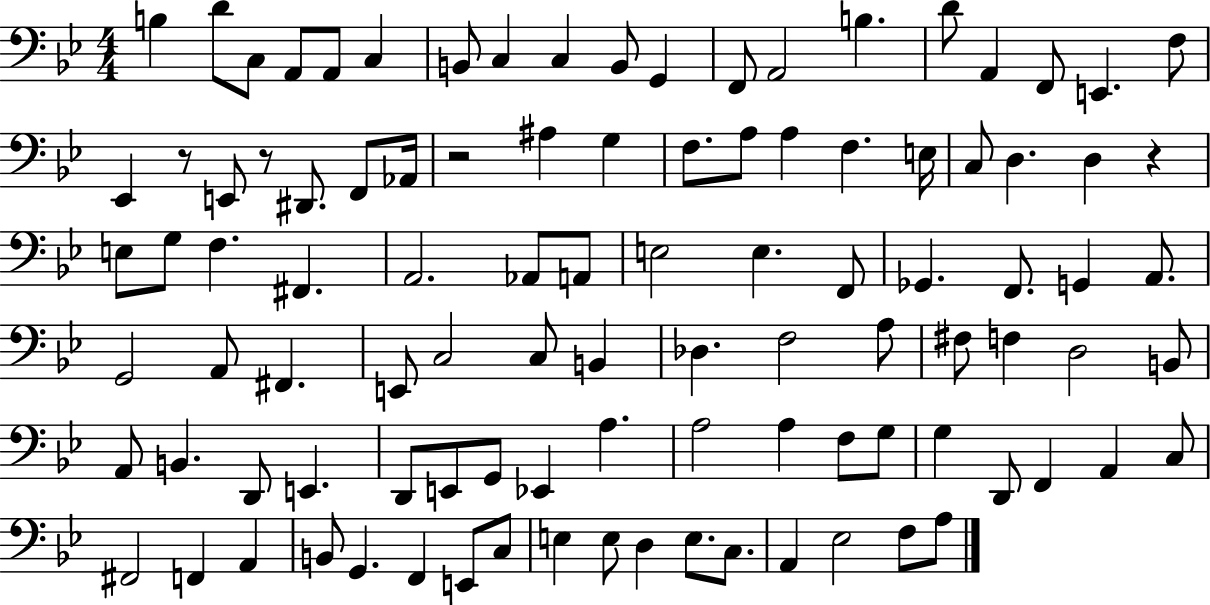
{
  \clef bass
  \numericTimeSignature
  \time 4/4
  \key bes \major
  b4 d'8 c8 a,8 a,8 c4 | b,8 c4 c4 b,8 g,4 | f,8 a,2 b4. | d'8 a,4 f,8 e,4. f8 | \break ees,4 r8 e,8 r8 dis,8. f,8 aes,16 | r2 ais4 g4 | f8. a8 a4 f4. e16 | c8 d4. d4 r4 | \break e8 g8 f4. fis,4. | a,2. aes,8 a,8 | e2 e4. f,8 | ges,4. f,8. g,4 a,8. | \break g,2 a,8 fis,4. | e,8 c2 c8 b,4 | des4. f2 a8 | fis8 f4 d2 b,8 | \break a,8 b,4. d,8 e,4. | d,8 e,8 g,8 ees,4 a4. | a2 a4 f8 g8 | g4 d,8 f,4 a,4 c8 | \break fis,2 f,4 a,4 | b,8 g,4. f,4 e,8 c8 | e4 e8 d4 e8. c8. | a,4 ees2 f8 a8 | \break \bar "|."
}